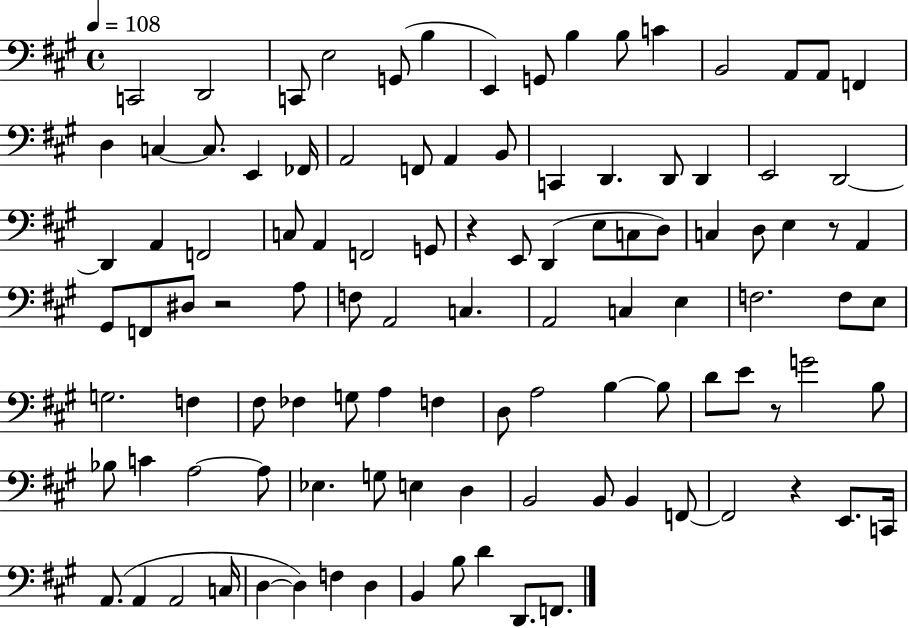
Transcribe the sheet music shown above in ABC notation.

X:1
T:
M:C
L:1/8
Q:1/4=108
K:A clef=bass
=C,,4 D,,4 | =C,, E,4 (=G,, B,2 | E,,2) =G,, B,2 B, =C2 | B,,4 A,, A,, =F,,2 |
D,2 =C,2- =C,3/2 E,,2 _F,,/2 | A,,4 =F,, A,,2 B,, | =C,,2 D,,3 D,, D,,2 | E,,4 D,,4- |
D,,2 A,,2 =F,,4 | =C, A,,2 =F,,4 =G,, | z2 E,, (D,,2 E, =C, D,) | =C,2 D, E,2 z A,,2 |
G,, =F,, ^D, z4 A, | =F, A,,4 =C,3 | A,,4 =C,2 E,2 | =F,6 =F, E, |
=G,6 =F,2 | F, _F,2 =G, A,2 =F,2 | D, A,4 B,2- B, | D E z =G4 B, |
_B, =C2 A,4- A, | _E,3 =G, =E,2 D,2 | B,,4 B,, B,,2 =F,,- | =F,,4 z2 E,,3/2 =C,,/2 |
(A,,3/2 A,,2 A,,4 =C,/2 | D,2- D,2) =F,2 D,2 | B,,2 B, D2 D,,3/2 =F,,3/2 |]